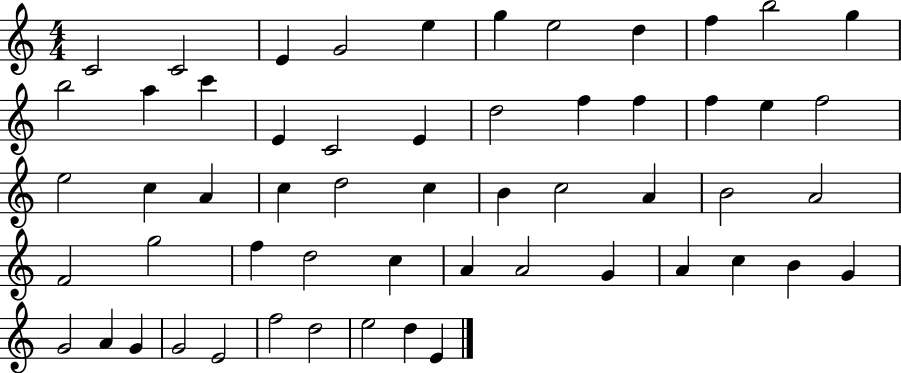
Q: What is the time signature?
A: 4/4